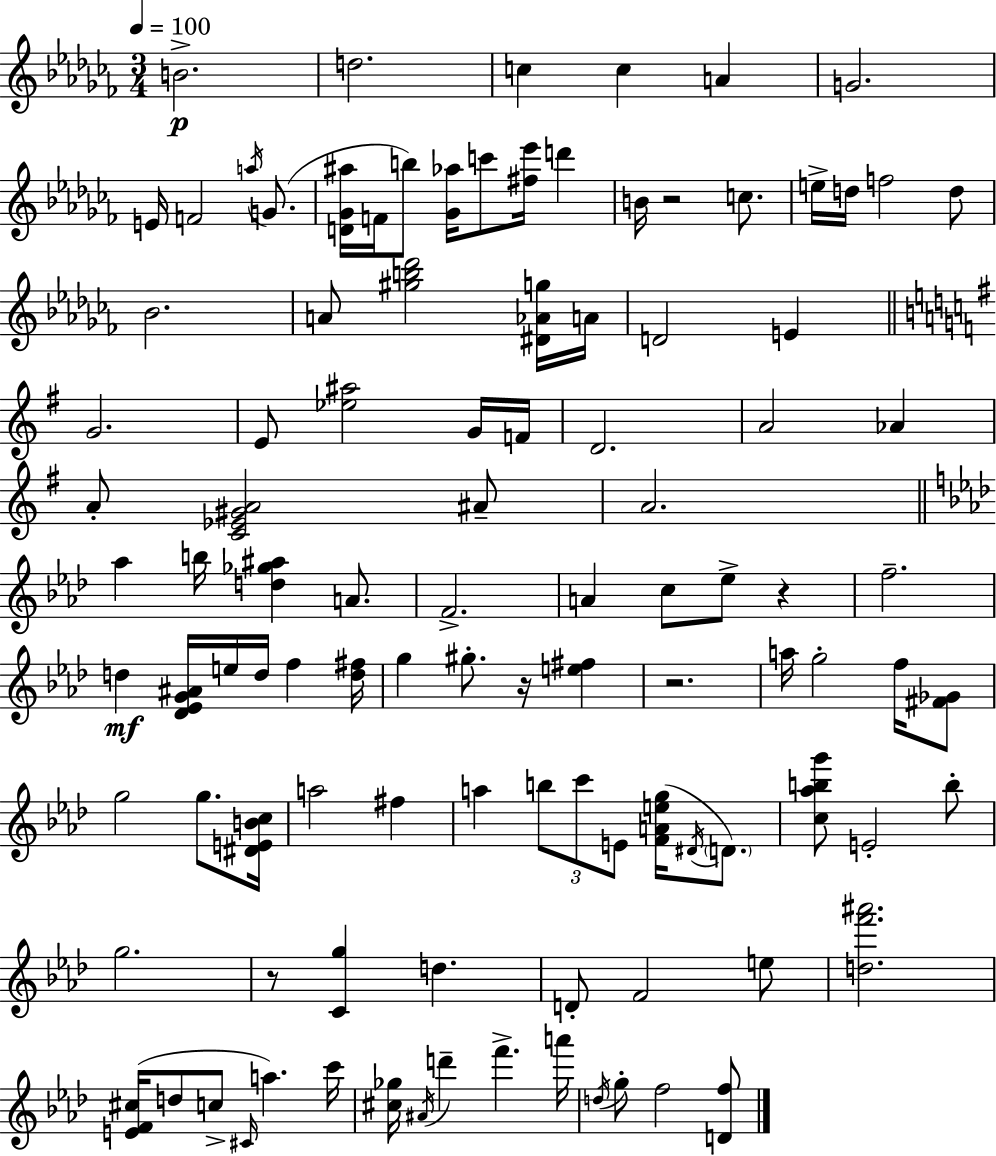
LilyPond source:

{
  \clef treble
  \numericTimeSignature
  \time 3/4
  \key aes \minor
  \tempo 4 = 100
  b'2.->\p | d''2. | c''4 c''4 a'4 | g'2. | \break e'16 f'2 \acciaccatura { a''16 }( g'8. | <d' ges' ais''>16 f'16 b''8) <ges' aes''>16 c'''8 <fis'' ees'''>16 d'''4 | b'16 r2 c''8. | e''16-> d''16 f''2 d''8 | \break bes'2. | a'8 <gis'' b'' des'''>2 <dis' aes' g''>16 a'16 | d'2 e'4 | \bar "||" \break \key g \major g'2. | e'8 <ees'' ais''>2 g'16 f'16 | d'2. | a'2 aes'4 | \break a'8-. <c' ees' gis' a'>2 ais'8-- | a'2. | \bar "||" \break \key aes \major aes''4 b''16 <d'' ges'' ais''>4 a'8. | f'2.-> | a'4 c''8 ees''8-> r4 | f''2.-- | \break d''4\mf <des' ees' g' ais'>16 e''16 d''16 f''4 <d'' fis''>16 | g''4 gis''8.-. r16 <e'' fis''>4 | r2. | a''16 g''2-. f''16 <fis' ges'>8 | \break g''2 g''8. <dis' e' b' c''>16 | a''2 fis''4 | a''4 \tuplet 3/2 { b''8 c'''8 e'8 } <f' a' e'' g''>16( \acciaccatura { dis'16 } \parenthesize d'8.) | <c'' aes'' b'' g'''>8 e'2-. b''8-. | \break g''2. | r8 <c' g''>4 d''4. | d'8-. f'2 e''8 | <d'' f''' ais'''>2. | \break <e' f' cis''>16( d''8 c''8-> \grace { cis'16 } a''4.) c'''16 | <cis'' ges''>16 \acciaccatura { ais'16 } d'''4-- f'''4.-> a'''16 | \acciaccatura { d''16 } g''8-. f''2 <d' f''>8 | \bar "|."
}